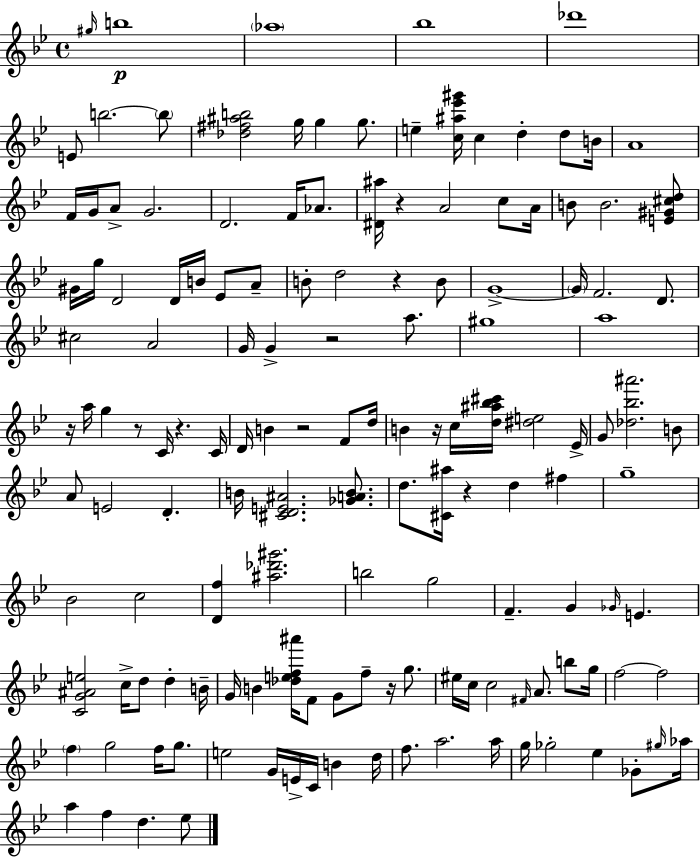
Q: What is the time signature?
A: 4/4